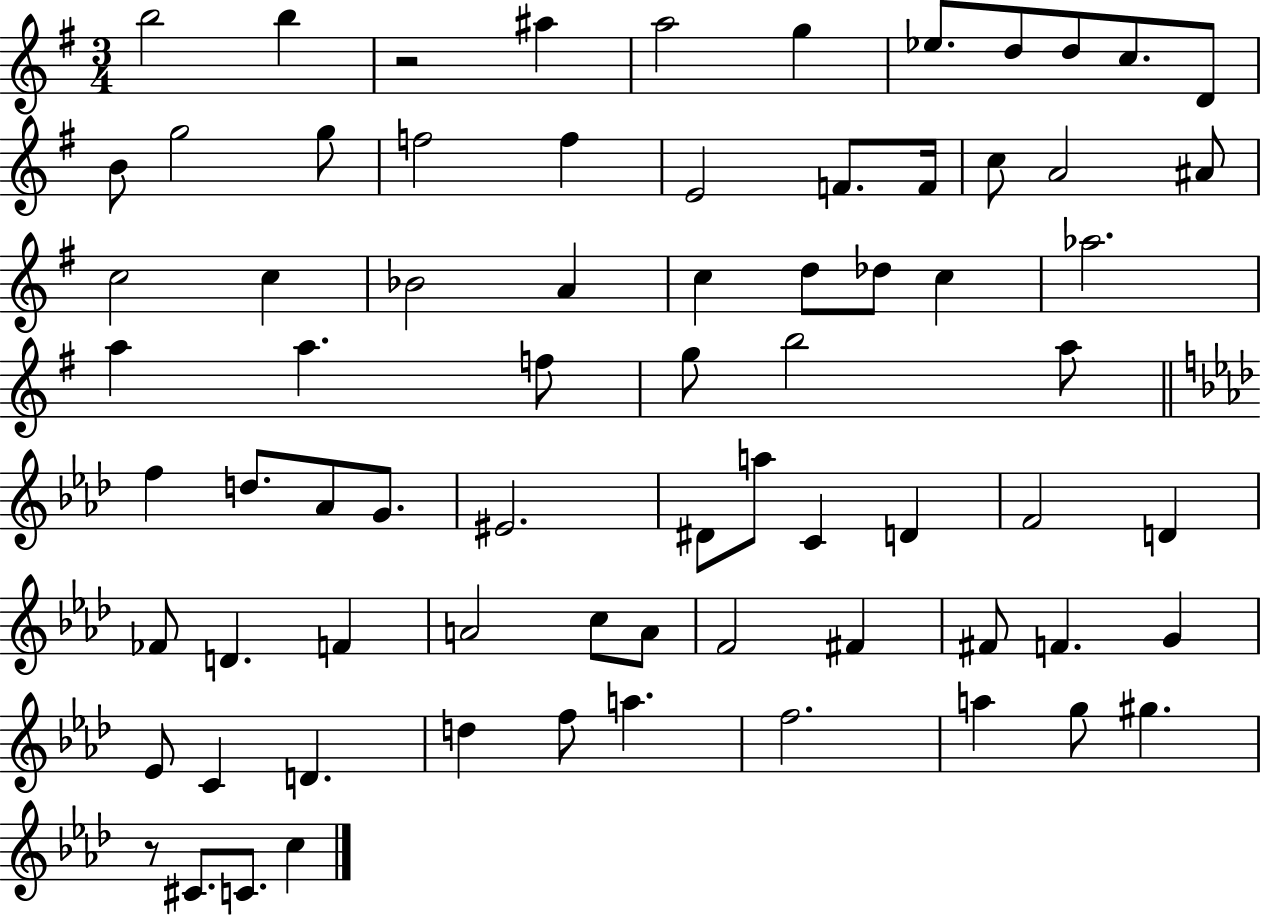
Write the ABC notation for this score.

X:1
T:
M:3/4
L:1/8
K:G
b4 b2 | z4 ^a2 | a4 g2 | _e3/2 d d c3/2 D |
B g4 g | =f4 =f2 | E4 =F3/2 =F/2 | c A4 ^A |
c4 c2 | _B4 A2 | c2 d _d c2 | _a6 |
a2 a3 =f | g b4 a ||
K:Ab
f2 =d3/2 A G3/2 | ^E6 | ^D =a C2 =D2 | F4 =D2 |
_F =D3 =F2 | =A4 c =A | F4 ^F2 | ^F =F3 G2 |
E C2 =D3 | =d2 f =a3 | f6 | =a2 g ^g3 |
z ^C3/2 =C3/2 =c2 |]